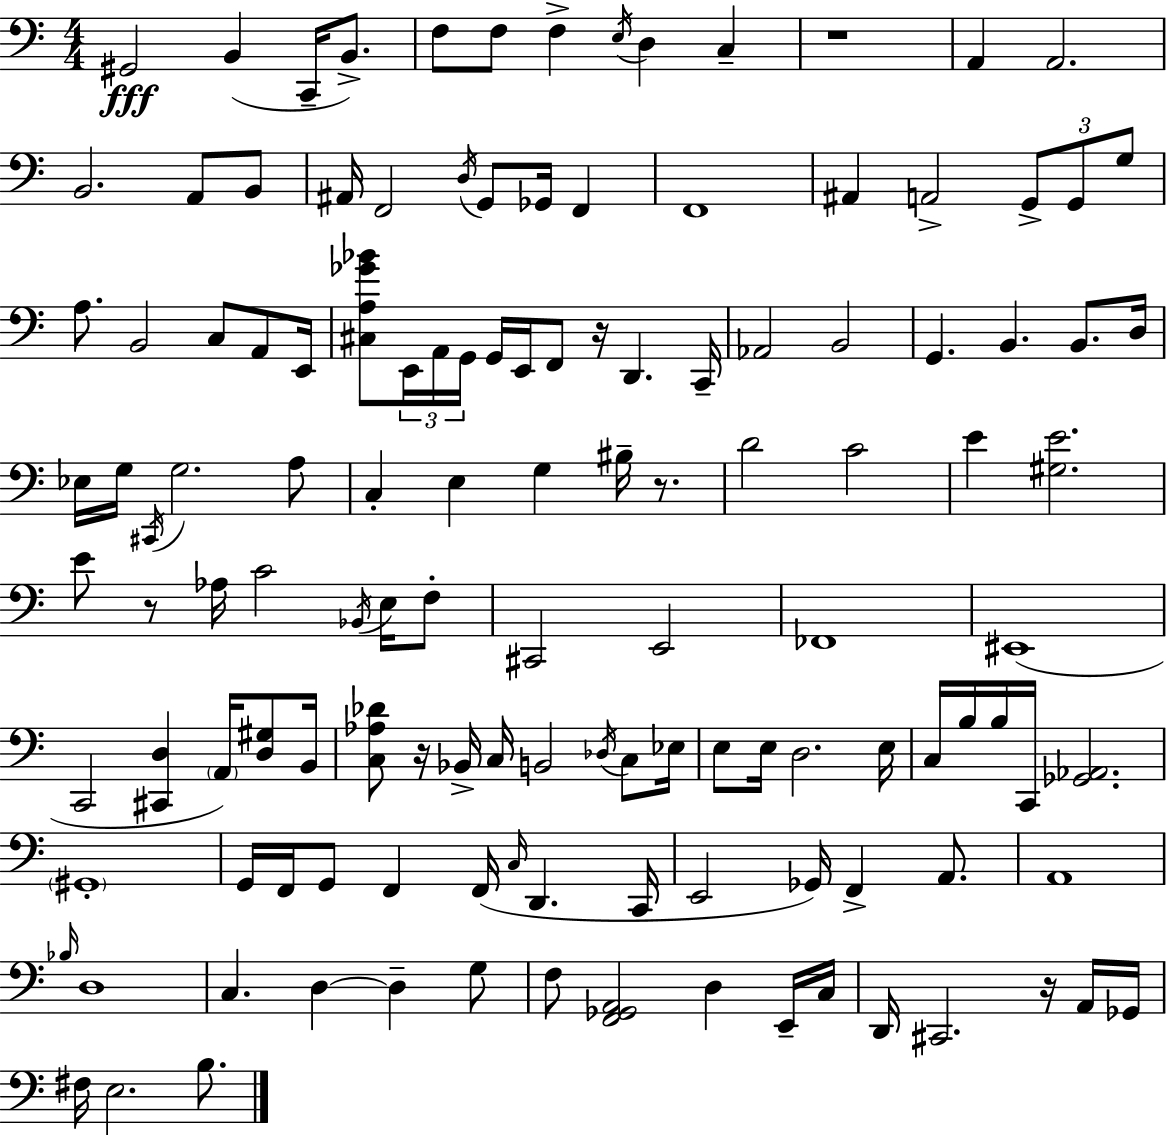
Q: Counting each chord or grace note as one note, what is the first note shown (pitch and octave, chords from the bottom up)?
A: G#2